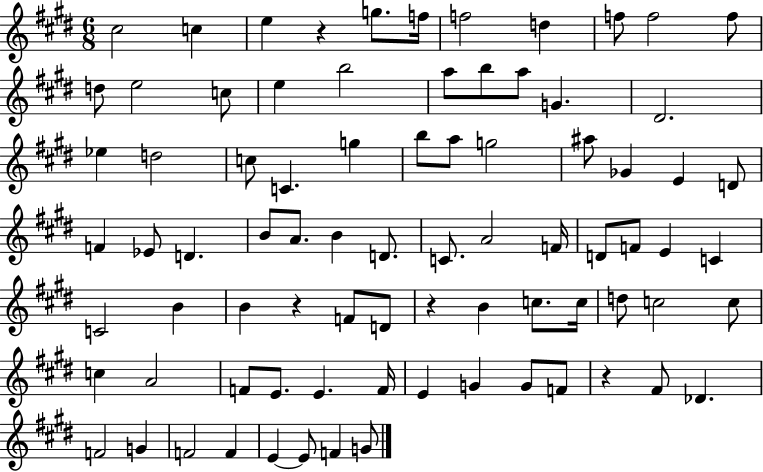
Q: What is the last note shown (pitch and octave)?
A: G4